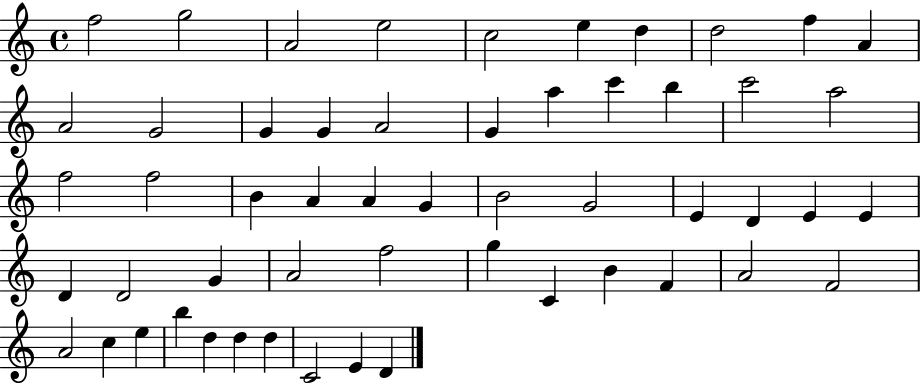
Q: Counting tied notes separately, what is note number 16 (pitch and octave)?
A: G4